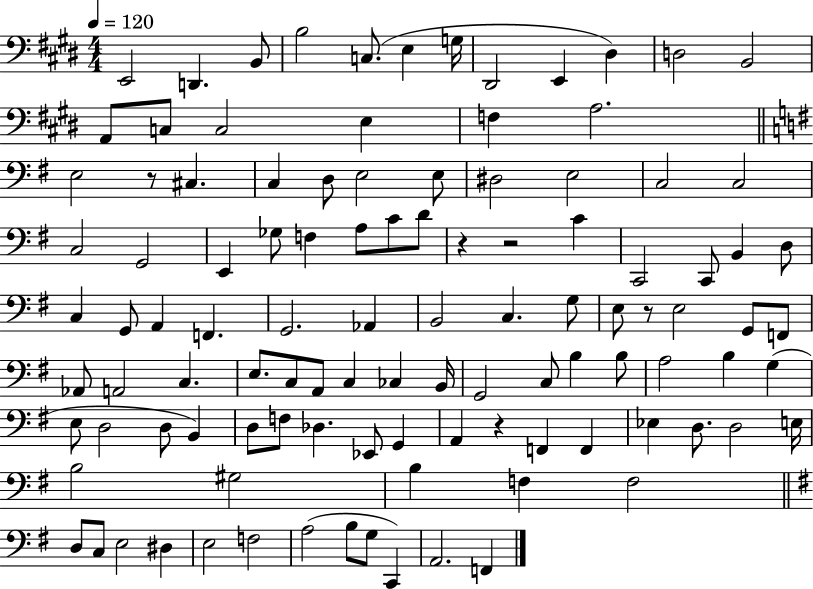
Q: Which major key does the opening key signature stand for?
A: E major